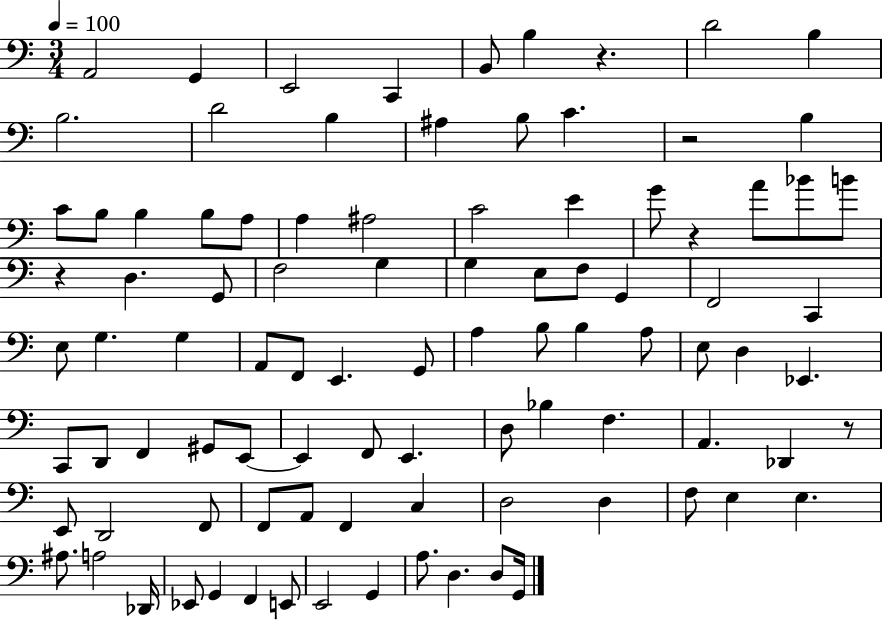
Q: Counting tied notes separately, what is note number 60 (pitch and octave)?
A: E2